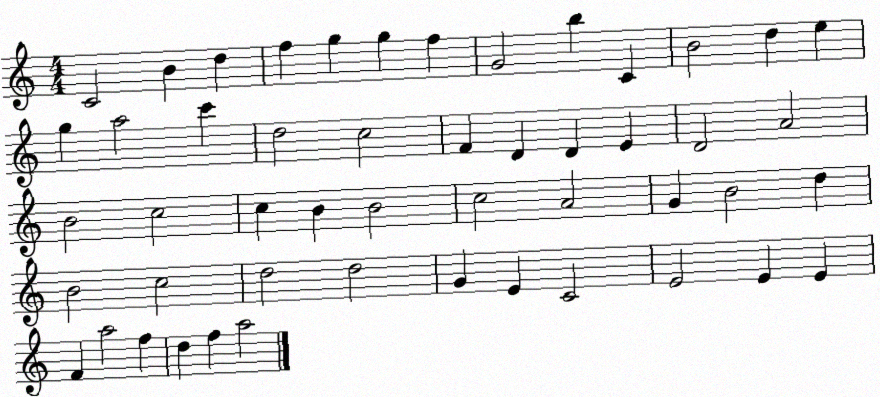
X:1
T:
M:4/4
L:1/8
K:C
C4 B2 d2 | f2 g2 g2 f2 | G4 b2 C2 | B4 d2 e2 |
g2 a4 c'2 | d4 c4 | F2 D2 D2 E2 | D4 A4 |
B4 c4 | c2 B2 B4 | c4 A4 | G2 B4 d2 |
B4 c4 | d4 d4 | G2 E2 C4 | E4 E2 E2 |
F2 a4 f2 | d2 f2 a4 |]